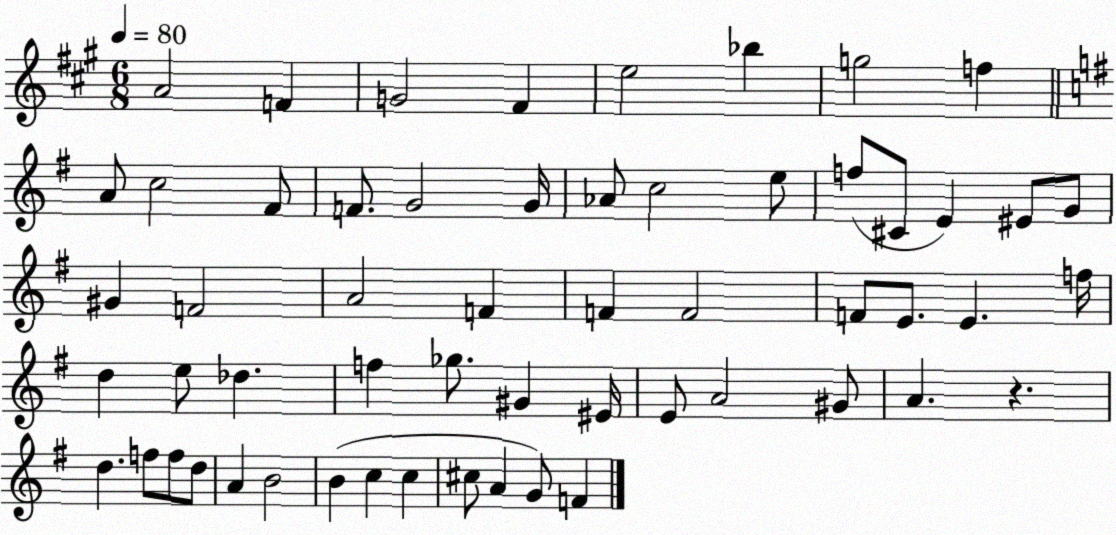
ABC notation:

X:1
T:
M:6/8
L:1/8
Q:1/4=80
K:A
A4 =F2 | =G4 F2 | e4 _b2 | =g4 =f2 ||
K:G
A c4 F | =F3/2 G4 G/2 | _A c4 e | (=f ^C E2) ^E G |
^G2 =F4 | A4 =F2 | =F2 =F4 | =F E3/2 E3 =f/2 |
d2 e _d3 | =f2 _g3/2 ^G2 ^E/2 | E A4 ^G | A3 z3 |
d3 =f =f d | A2 B4 | (B2 c2 c2 | ^c A2 G) =F2 |]